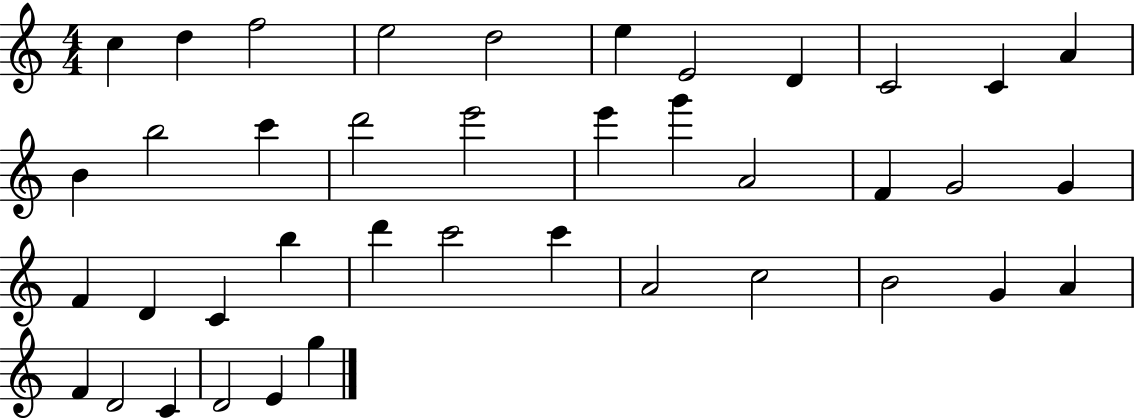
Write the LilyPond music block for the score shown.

{
  \clef treble
  \numericTimeSignature
  \time 4/4
  \key c \major
  c''4 d''4 f''2 | e''2 d''2 | e''4 e'2 d'4 | c'2 c'4 a'4 | \break b'4 b''2 c'''4 | d'''2 e'''2 | e'''4 g'''4 a'2 | f'4 g'2 g'4 | \break f'4 d'4 c'4 b''4 | d'''4 c'''2 c'''4 | a'2 c''2 | b'2 g'4 a'4 | \break f'4 d'2 c'4 | d'2 e'4 g''4 | \bar "|."
}